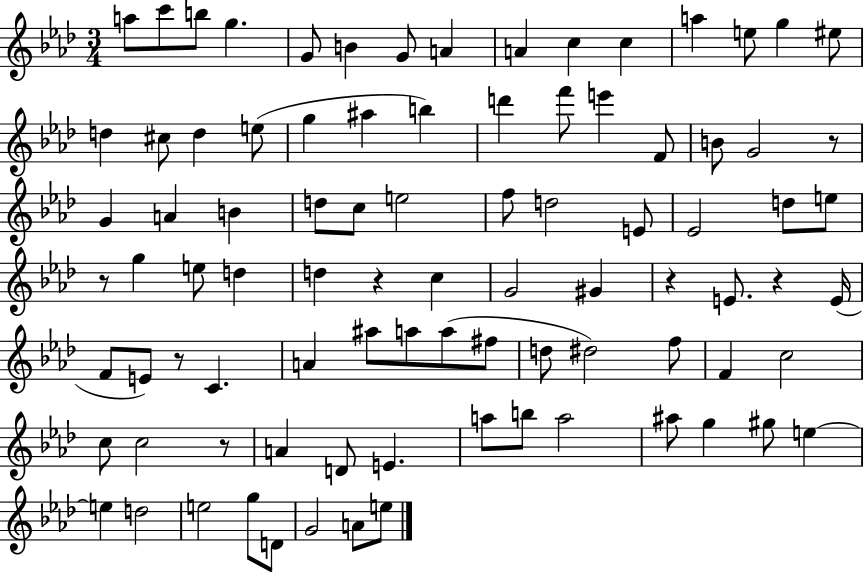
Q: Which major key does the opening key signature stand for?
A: Ab major